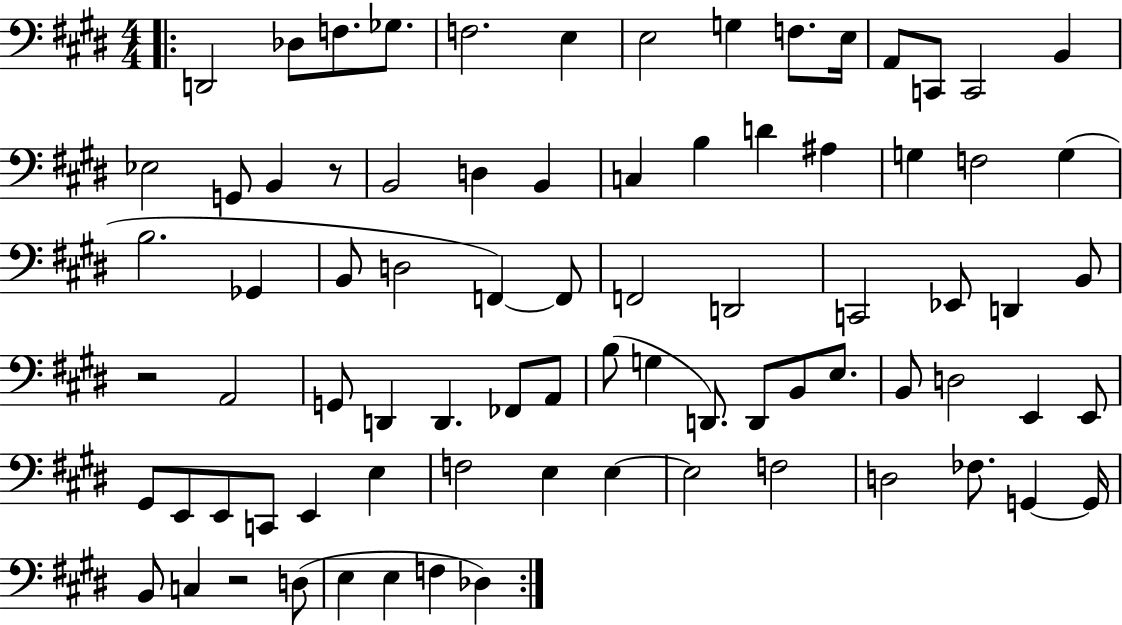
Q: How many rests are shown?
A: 3